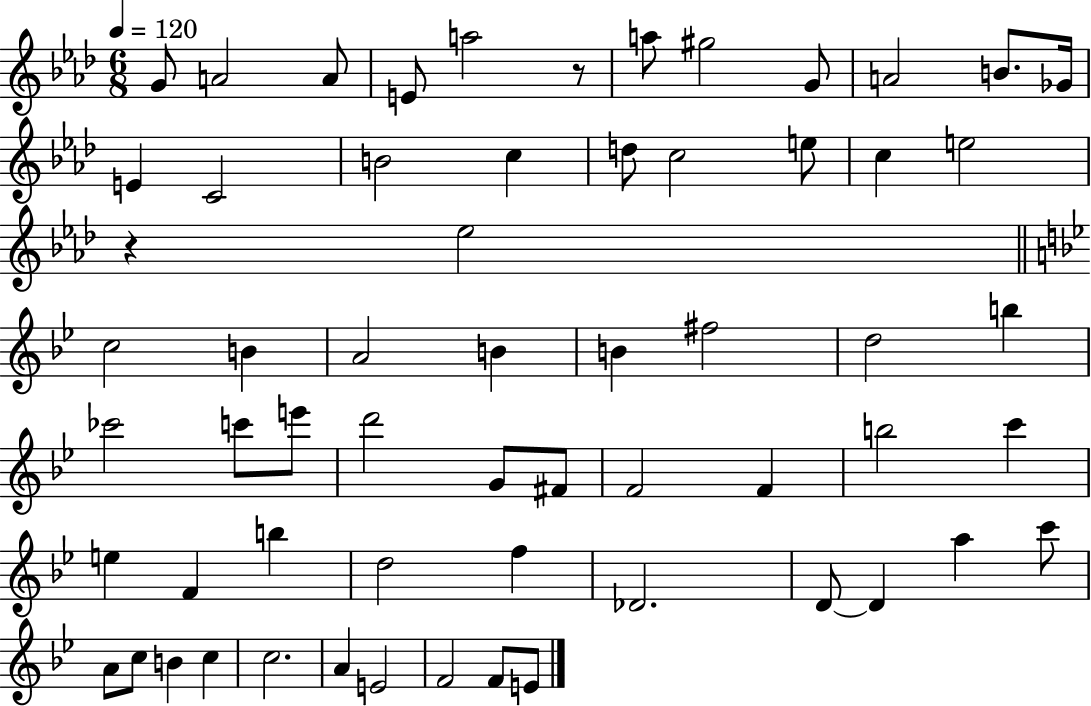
{
  \clef treble
  \numericTimeSignature
  \time 6/8
  \key aes \major
  \tempo 4 = 120
  g'8 a'2 a'8 | e'8 a''2 r8 | a''8 gis''2 g'8 | a'2 b'8. ges'16 | \break e'4 c'2 | b'2 c''4 | d''8 c''2 e''8 | c''4 e''2 | \break r4 ees''2 | \bar "||" \break \key g \minor c''2 b'4 | a'2 b'4 | b'4 fis''2 | d''2 b''4 | \break ces'''2 c'''8 e'''8 | d'''2 g'8 fis'8 | f'2 f'4 | b''2 c'''4 | \break e''4 f'4 b''4 | d''2 f''4 | des'2. | d'8~ d'4 a''4 c'''8 | \break a'8 c''8 b'4 c''4 | c''2. | a'4 e'2 | f'2 f'8 e'8 | \break \bar "|."
}